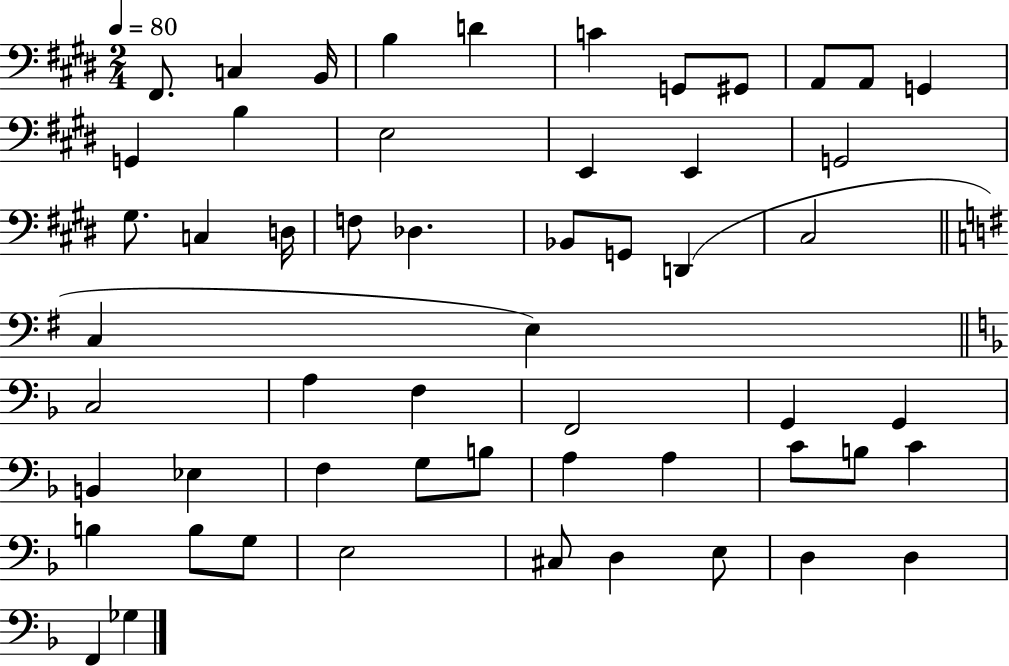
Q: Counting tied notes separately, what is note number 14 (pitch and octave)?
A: E3